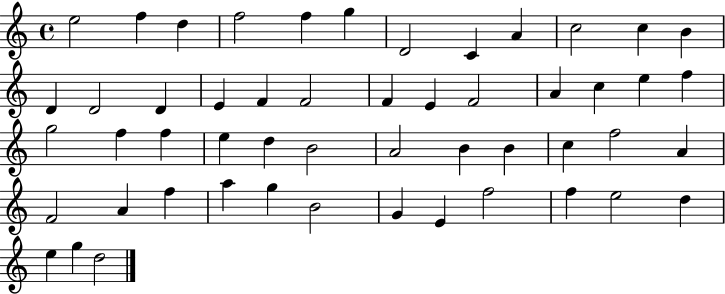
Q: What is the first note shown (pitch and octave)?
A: E5